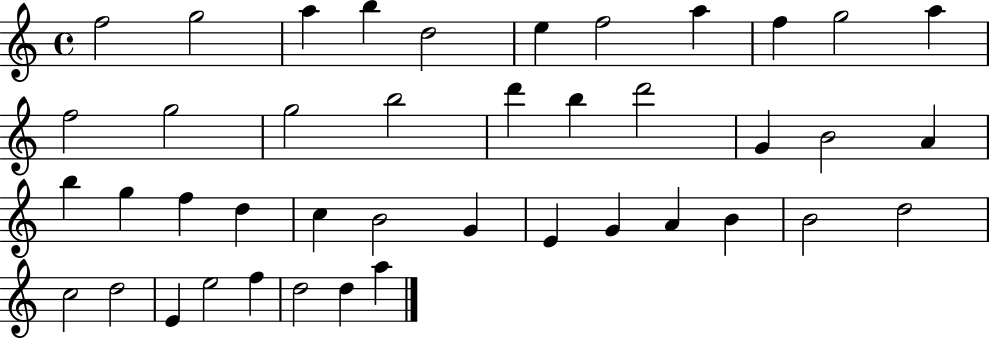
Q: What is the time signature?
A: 4/4